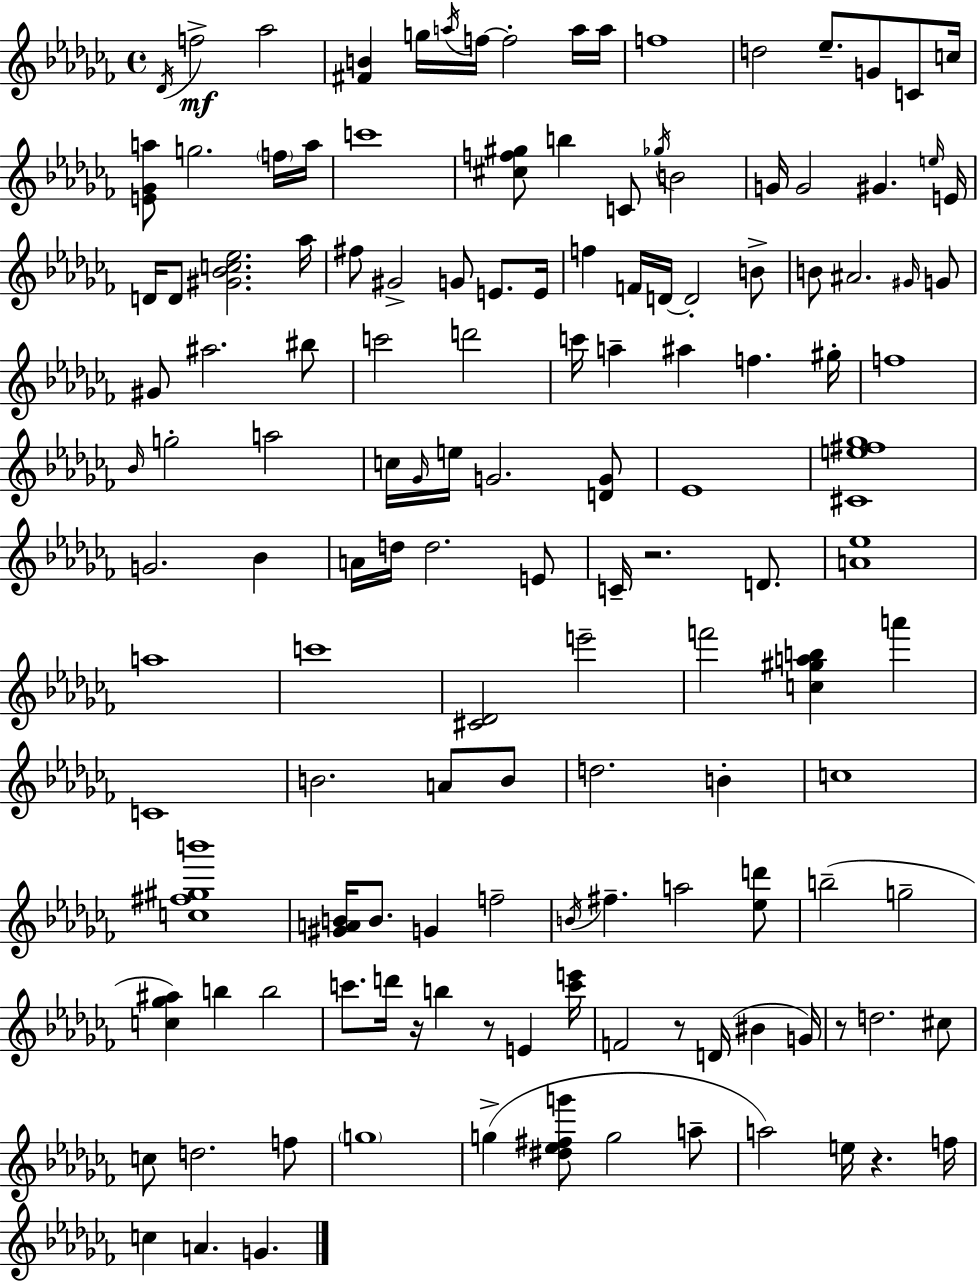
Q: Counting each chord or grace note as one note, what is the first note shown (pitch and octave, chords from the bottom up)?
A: Db4